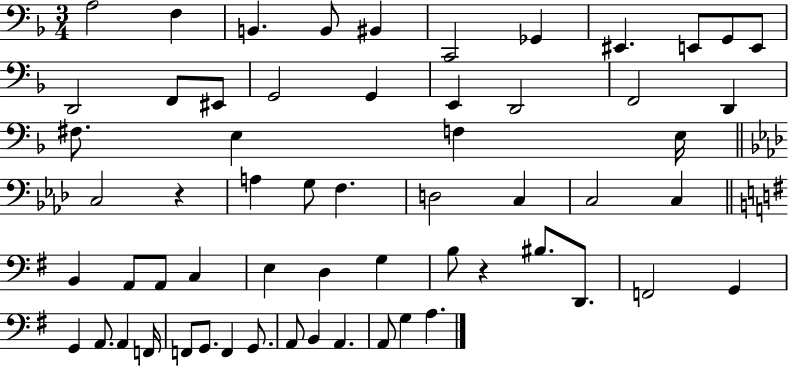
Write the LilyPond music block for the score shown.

{
  \clef bass
  \numericTimeSignature
  \time 3/4
  \key f \major
  a2 f4 | b,4. b,8 bis,4 | c,2 ges,4 | eis,4. e,8 g,8 e,8 | \break d,2 f,8 eis,8 | g,2 g,4 | e,4 d,2 | f,2 d,4 | \break fis8. e4 f4 e16 | \bar "||" \break \key aes \major c2 r4 | a4 g8 f4. | d2 c4 | c2 c4 | \break \bar "||" \break \key g \major b,4 a,8 a,8 c4 | e4 d4 g4 | b8 r4 bis8. d,8. | f,2 g,4 | \break g,4 a,8. a,4 f,16 | f,8 g,8. f,4 g,8. | a,8 b,4 a,4. | a,8 g4 a4. | \break \bar "|."
}